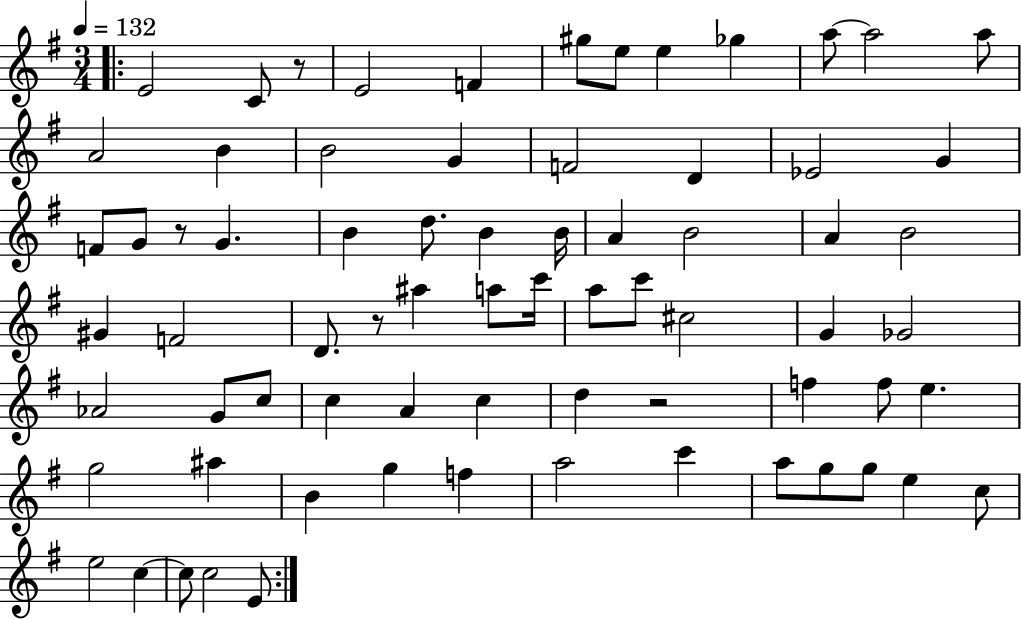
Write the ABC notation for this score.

X:1
T:
M:3/4
L:1/8
Q:1/4=132
K:G
|: E4 C z | E4 =F2 | ^g e e2 _g2 | a- a4 a |
A4 B2 | B4 G2 | =F4 D2 | _E4 G2 |
=F G z G3 | B2 d3/2 B2 B/2 | A2 B4 | A2 B4 |
^G2 =F4 | D3/2 z ^a2 =a c'/2 | a c' ^c4 | G2 _G4 |
_A4 G c | c2 A2 c2 | d2 z4 | =f2 =f e3 |
g4 ^a2 | B2 g2 =f2 | a4 c'2 | a g g e2 c |
e4 c2- | c c4 E :|